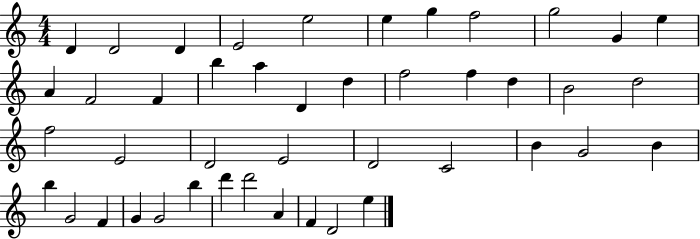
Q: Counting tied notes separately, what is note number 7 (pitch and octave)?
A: G5